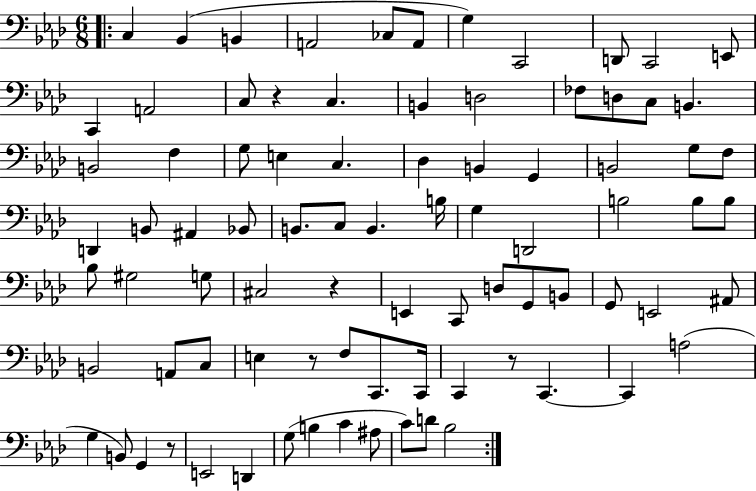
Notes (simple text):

C3/q Bb2/q B2/q A2/h Cb3/e A2/e G3/q C2/h D2/e C2/h E2/e C2/q A2/h C3/e R/q C3/q. B2/q D3/h Fb3/e D3/e C3/e B2/q. B2/h F3/q G3/e E3/q C3/q. Db3/q B2/q G2/q B2/h G3/e F3/e D2/q B2/e A#2/q Bb2/e B2/e. C3/e B2/q. B3/s G3/q D2/h B3/h B3/e B3/e Bb3/e G#3/h G3/e C#3/h R/q E2/q C2/e D3/e G2/e B2/e G2/e E2/h A#2/e B2/h A2/e C3/e E3/q R/e F3/e C2/e. C2/s C2/q R/e C2/q. C2/q A3/h G3/q B2/e G2/q R/e E2/h D2/q G3/e B3/q C4/q A#3/e C4/e D4/e Bb3/h